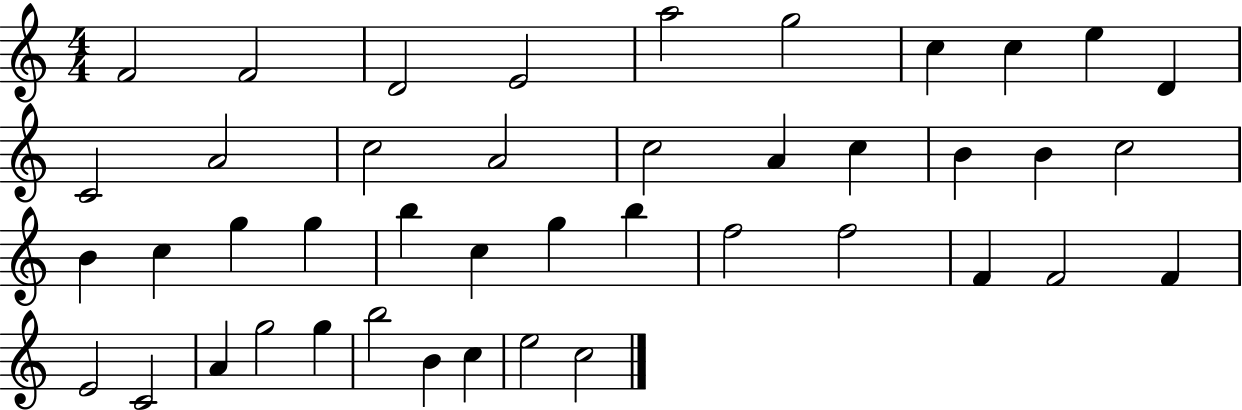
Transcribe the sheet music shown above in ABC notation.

X:1
T:
M:4/4
L:1/8
K:C
F4 F4 | D4 E4 | a4 g4 | c2 c2 e2 D2 |
C4 A4 | c4 A4 | c4 A2 c2 | B2 B2 c4 |
B2 c2 g2 g2 | b2 c2 g2 b2 | f4 f4 | F2 F4 F2 |
E4 C4 | A2 g4 g2 | b4 B2 c2 | e4 c4 |]